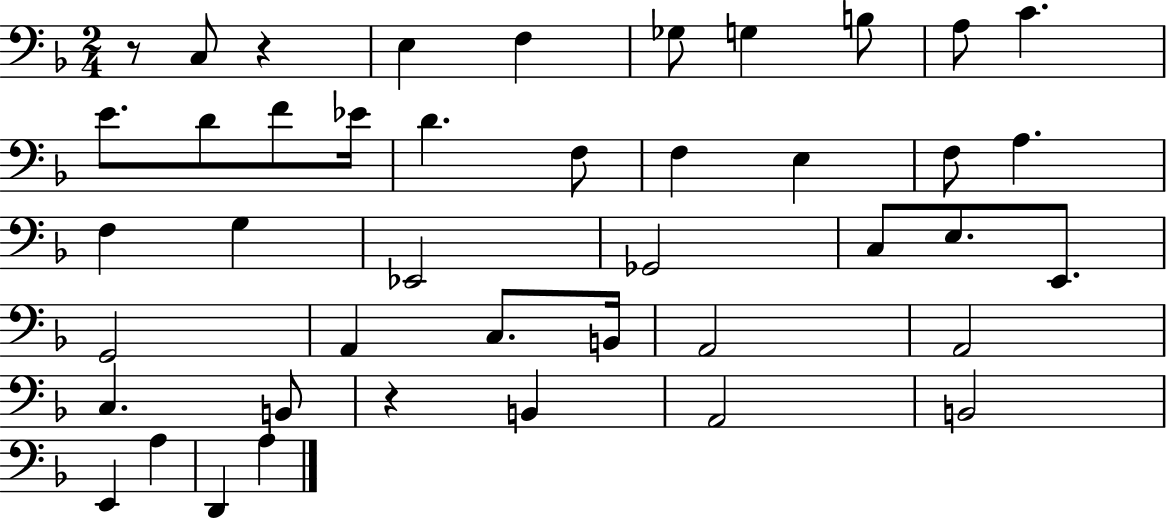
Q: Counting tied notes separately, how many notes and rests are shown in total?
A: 43